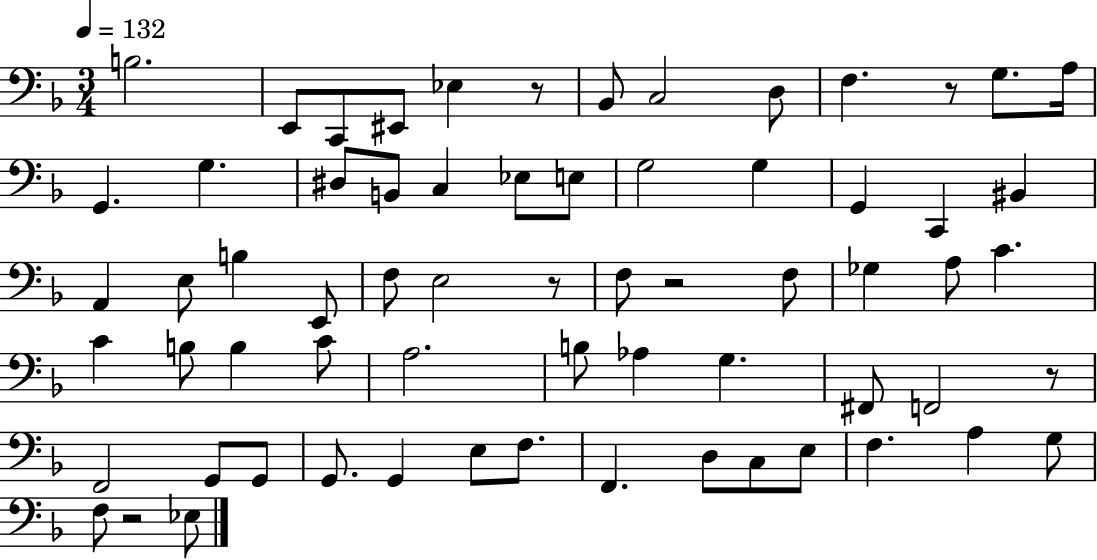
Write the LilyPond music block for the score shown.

{
  \clef bass
  \numericTimeSignature
  \time 3/4
  \key f \major
  \tempo 4 = 132
  b2. | e,8 c,8 eis,8 ees4 r8 | bes,8 c2 d8 | f4. r8 g8. a16 | \break g,4. g4. | dis8 b,8 c4 ees8 e8 | g2 g4 | g,4 c,4 bis,4 | \break a,4 e8 b4 e,8 | f8 e2 r8 | f8 r2 f8 | ges4 a8 c'4. | \break c'4 b8 b4 c'8 | a2. | b8 aes4 g4. | fis,8 f,2 r8 | \break f,2 g,8 g,8 | g,8. g,4 e8 f8. | f,4. d8 c8 e8 | f4. a4 g8 | \break f8 r2 ees8 | \bar "|."
}